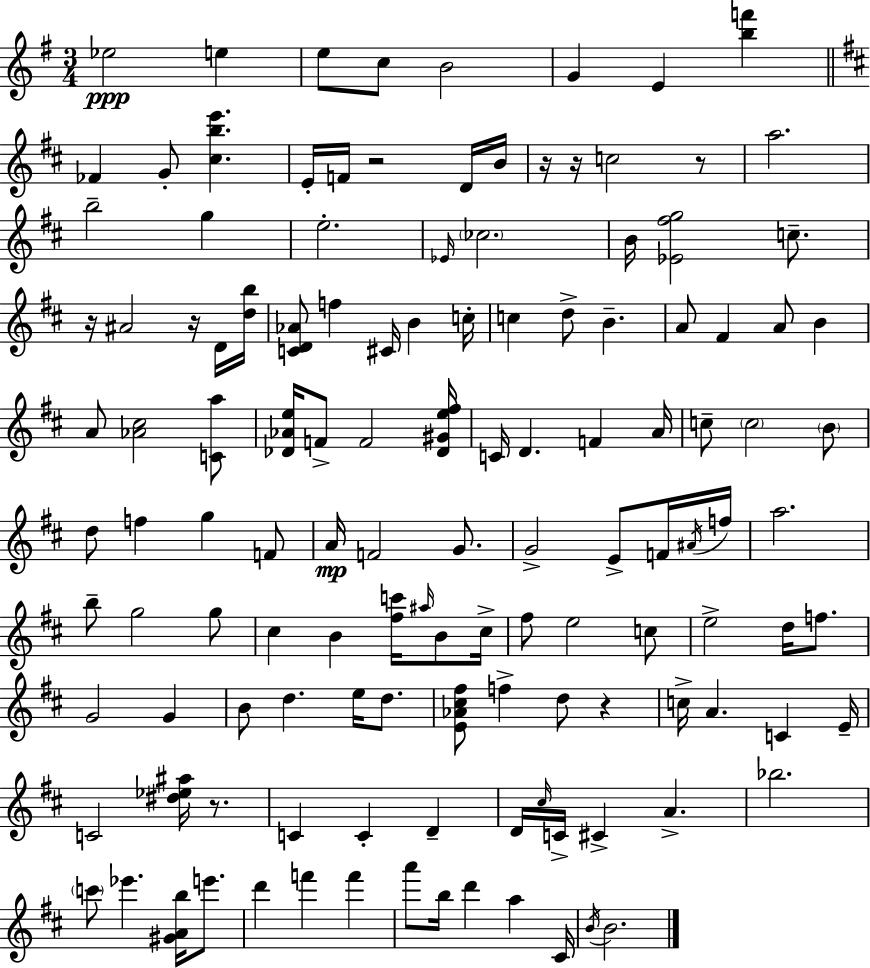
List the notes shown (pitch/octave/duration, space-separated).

Eb5/h E5/q E5/e C5/e B4/h G4/q E4/q [B5,F6]/q Fb4/q G4/e [C#5,B5,E6]/q. E4/s F4/s R/h D4/s B4/s R/s R/s C5/h R/e A5/h. B5/h G5/q E5/h. {Eb4/s} Cb5/h. B4/s [Eb4,F#5,G5]/h C5/e. R/s A#4/h R/s D4/s [D5,B5]/s [C4,D4,Ab4]/e F5/q C#4/s B4/q C5/s C5/q D5/e B4/q. A4/e F#4/q A4/e B4/q A4/e [Ab4,C#5]/h [C4,A5]/e [Db4,Ab4,E5]/s F4/e F4/h [Db4,G#4,E5,F#5]/s C4/s D4/q. F4/q A4/s C5/e C5/h B4/e D5/e F5/q G5/q F4/e A4/s F4/h G4/e. G4/h E4/e F4/s {A#4/s} F5/s A5/h. B5/e G5/h G5/e C#5/q B4/q [F#5,C6]/s {A#5/s} B4/e C#5/s F#5/e E5/h C5/e E5/h D5/s F5/e. G4/h G4/q B4/e D5/q. E5/s D5/e. [E4,Ab4,C#5,F#5]/e F5/q D5/e R/q C5/s A4/q. C4/q E4/s C4/h [D#5,Eb5,A#5]/s R/e. C4/q C4/q D4/q D4/s {C#5/s} C4/s C#4/q A4/q. Bb5/h. C6/e Eb6/q. [G#4,A4,B5]/s E6/e. D6/q F6/q F6/q A6/e B5/s D6/q A5/q C#4/s {B4/s} B4/h.